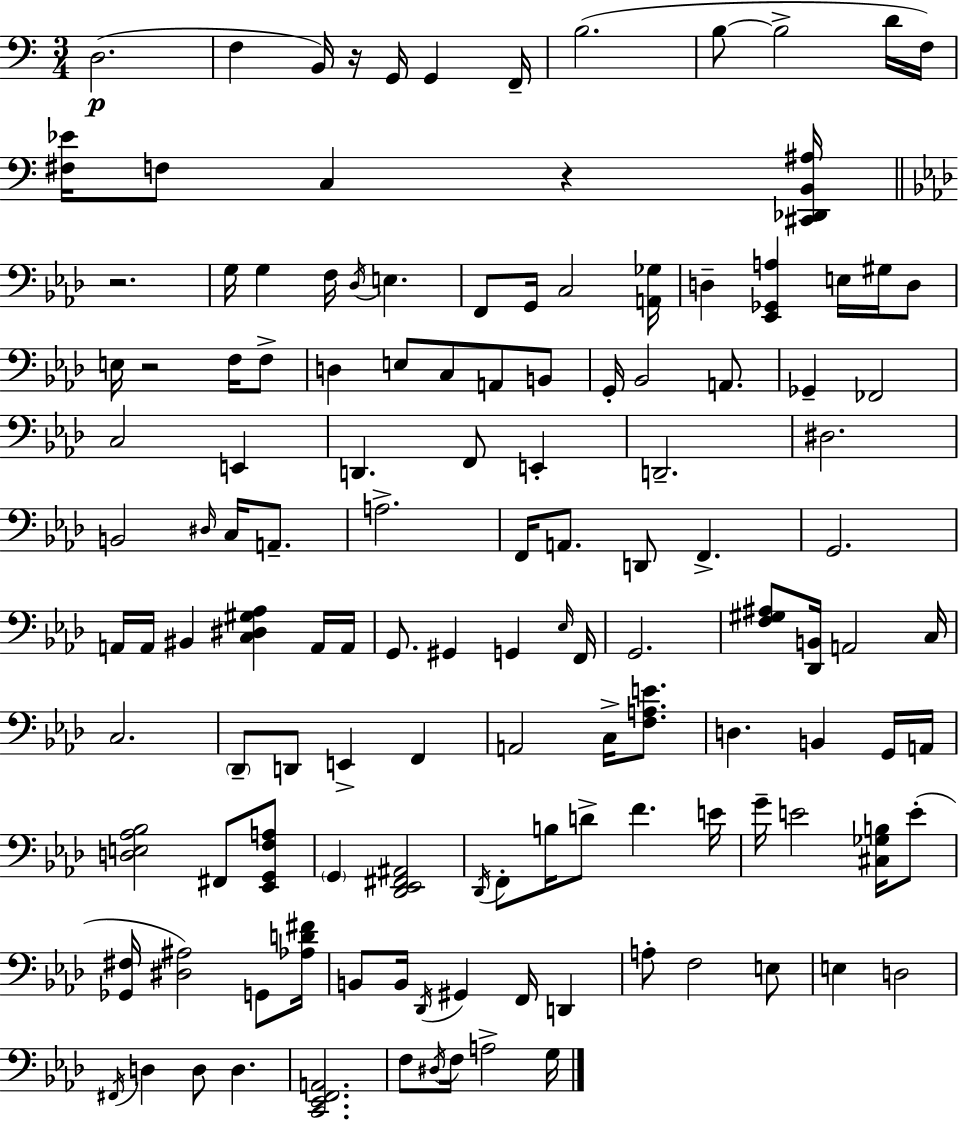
{
  \clef bass
  \numericTimeSignature
  \time 3/4
  \key c \major
  d2.(\p | f4 b,16) r16 g,16 g,4 f,16-- | b2.( | b8~ b2-> d'16 f16) | \break <fis ees'>16 f8 c4 r4 <cis, des, b, ais>16 | \bar "||" \break \key f \minor r2. | g16 g4 f16 \acciaccatura { des16 } e4. | f,8 g,16 c2 <a, ges>16 | d4-- <ees, ges, a>4 e16 gis16 d8 | \break e16 r2 f16 f8-> | d4 e8 c8 a,8 b,8 | g,16-. bes,2 a,8. | ges,4-- fes,2 | \break c2 e,4 | d,4. f,8 e,4-. | d,2.-- | dis2. | \break b,2 \grace { dis16 } c16 a,8.-- | a2.-> | f,16 a,8. d,8 f,4.-> | g,2. | \break a,16 a,16 bis,4 <c dis gis aes>4 a,16 a,16 | g,8. gis,4 g,4 \grace { ees16 } f,16 | g,2. | <f gis ais>8 <des, b,>16 a,2 c16 | \break c2. | \parenthesize des,8-- d,8 e,4-> f,4 | a,2 c16-> <f a e'>8. | d4. b,4 g,16 a,16 | \break <d e aes bes>2 fis,8 <ees, g, f a>8 | \parenthesize g,4 <des, ees, fis, ais,>2 | \acciaccatura { des,16 } f,8-. b16 d'8-> f'4. e'16 | g'16-- e'2 <cis ges b>16 e'8-.( | \break <ges, fis>16 <dis ais>2) g,8 <aes d' fis'>16 | b,8 b,16 \acciaccatura { des,16 } gis,4 f,16 d,4 | a8-. f2 e8 | e4 d2 | \break \acciaccatura { fis,16 } d4 d8 d4. | <c, ees, f, a,>2. | f8 \acciaccatura { dis16 } f16 a2-> g16 | \bar "|."
}